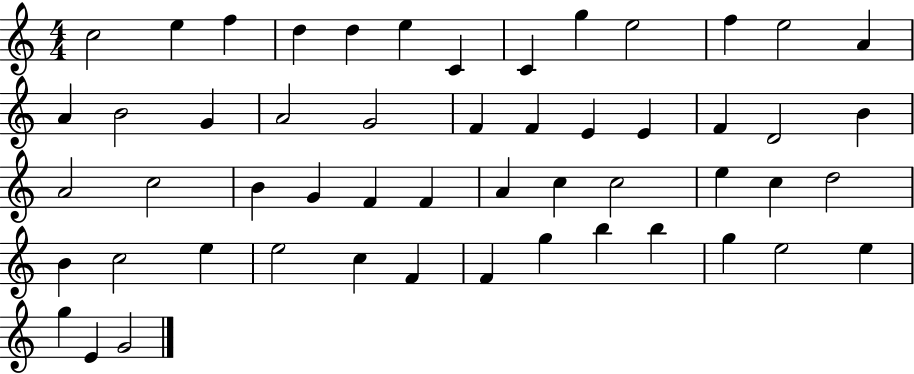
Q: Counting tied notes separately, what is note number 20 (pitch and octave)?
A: F4